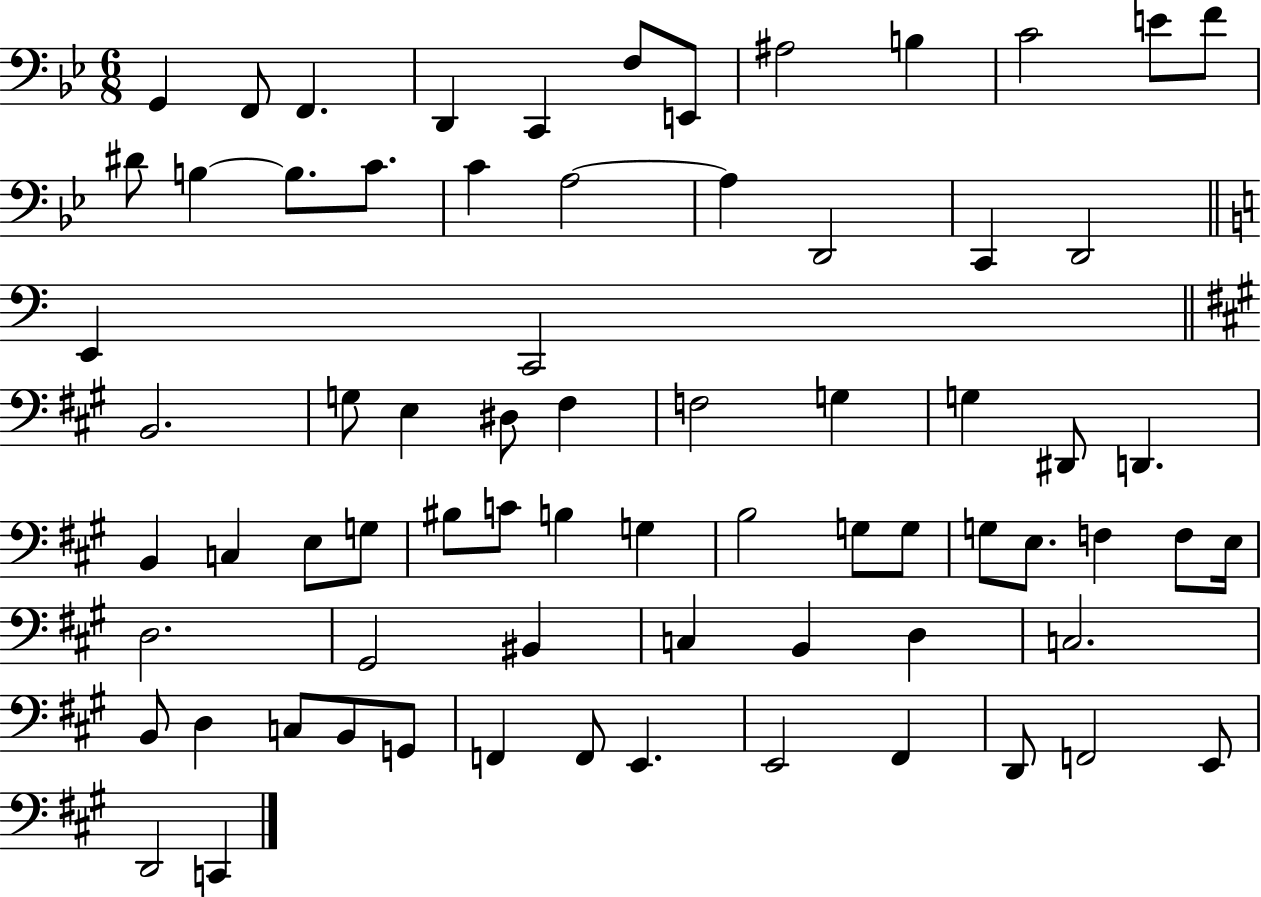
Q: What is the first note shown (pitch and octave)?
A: G2